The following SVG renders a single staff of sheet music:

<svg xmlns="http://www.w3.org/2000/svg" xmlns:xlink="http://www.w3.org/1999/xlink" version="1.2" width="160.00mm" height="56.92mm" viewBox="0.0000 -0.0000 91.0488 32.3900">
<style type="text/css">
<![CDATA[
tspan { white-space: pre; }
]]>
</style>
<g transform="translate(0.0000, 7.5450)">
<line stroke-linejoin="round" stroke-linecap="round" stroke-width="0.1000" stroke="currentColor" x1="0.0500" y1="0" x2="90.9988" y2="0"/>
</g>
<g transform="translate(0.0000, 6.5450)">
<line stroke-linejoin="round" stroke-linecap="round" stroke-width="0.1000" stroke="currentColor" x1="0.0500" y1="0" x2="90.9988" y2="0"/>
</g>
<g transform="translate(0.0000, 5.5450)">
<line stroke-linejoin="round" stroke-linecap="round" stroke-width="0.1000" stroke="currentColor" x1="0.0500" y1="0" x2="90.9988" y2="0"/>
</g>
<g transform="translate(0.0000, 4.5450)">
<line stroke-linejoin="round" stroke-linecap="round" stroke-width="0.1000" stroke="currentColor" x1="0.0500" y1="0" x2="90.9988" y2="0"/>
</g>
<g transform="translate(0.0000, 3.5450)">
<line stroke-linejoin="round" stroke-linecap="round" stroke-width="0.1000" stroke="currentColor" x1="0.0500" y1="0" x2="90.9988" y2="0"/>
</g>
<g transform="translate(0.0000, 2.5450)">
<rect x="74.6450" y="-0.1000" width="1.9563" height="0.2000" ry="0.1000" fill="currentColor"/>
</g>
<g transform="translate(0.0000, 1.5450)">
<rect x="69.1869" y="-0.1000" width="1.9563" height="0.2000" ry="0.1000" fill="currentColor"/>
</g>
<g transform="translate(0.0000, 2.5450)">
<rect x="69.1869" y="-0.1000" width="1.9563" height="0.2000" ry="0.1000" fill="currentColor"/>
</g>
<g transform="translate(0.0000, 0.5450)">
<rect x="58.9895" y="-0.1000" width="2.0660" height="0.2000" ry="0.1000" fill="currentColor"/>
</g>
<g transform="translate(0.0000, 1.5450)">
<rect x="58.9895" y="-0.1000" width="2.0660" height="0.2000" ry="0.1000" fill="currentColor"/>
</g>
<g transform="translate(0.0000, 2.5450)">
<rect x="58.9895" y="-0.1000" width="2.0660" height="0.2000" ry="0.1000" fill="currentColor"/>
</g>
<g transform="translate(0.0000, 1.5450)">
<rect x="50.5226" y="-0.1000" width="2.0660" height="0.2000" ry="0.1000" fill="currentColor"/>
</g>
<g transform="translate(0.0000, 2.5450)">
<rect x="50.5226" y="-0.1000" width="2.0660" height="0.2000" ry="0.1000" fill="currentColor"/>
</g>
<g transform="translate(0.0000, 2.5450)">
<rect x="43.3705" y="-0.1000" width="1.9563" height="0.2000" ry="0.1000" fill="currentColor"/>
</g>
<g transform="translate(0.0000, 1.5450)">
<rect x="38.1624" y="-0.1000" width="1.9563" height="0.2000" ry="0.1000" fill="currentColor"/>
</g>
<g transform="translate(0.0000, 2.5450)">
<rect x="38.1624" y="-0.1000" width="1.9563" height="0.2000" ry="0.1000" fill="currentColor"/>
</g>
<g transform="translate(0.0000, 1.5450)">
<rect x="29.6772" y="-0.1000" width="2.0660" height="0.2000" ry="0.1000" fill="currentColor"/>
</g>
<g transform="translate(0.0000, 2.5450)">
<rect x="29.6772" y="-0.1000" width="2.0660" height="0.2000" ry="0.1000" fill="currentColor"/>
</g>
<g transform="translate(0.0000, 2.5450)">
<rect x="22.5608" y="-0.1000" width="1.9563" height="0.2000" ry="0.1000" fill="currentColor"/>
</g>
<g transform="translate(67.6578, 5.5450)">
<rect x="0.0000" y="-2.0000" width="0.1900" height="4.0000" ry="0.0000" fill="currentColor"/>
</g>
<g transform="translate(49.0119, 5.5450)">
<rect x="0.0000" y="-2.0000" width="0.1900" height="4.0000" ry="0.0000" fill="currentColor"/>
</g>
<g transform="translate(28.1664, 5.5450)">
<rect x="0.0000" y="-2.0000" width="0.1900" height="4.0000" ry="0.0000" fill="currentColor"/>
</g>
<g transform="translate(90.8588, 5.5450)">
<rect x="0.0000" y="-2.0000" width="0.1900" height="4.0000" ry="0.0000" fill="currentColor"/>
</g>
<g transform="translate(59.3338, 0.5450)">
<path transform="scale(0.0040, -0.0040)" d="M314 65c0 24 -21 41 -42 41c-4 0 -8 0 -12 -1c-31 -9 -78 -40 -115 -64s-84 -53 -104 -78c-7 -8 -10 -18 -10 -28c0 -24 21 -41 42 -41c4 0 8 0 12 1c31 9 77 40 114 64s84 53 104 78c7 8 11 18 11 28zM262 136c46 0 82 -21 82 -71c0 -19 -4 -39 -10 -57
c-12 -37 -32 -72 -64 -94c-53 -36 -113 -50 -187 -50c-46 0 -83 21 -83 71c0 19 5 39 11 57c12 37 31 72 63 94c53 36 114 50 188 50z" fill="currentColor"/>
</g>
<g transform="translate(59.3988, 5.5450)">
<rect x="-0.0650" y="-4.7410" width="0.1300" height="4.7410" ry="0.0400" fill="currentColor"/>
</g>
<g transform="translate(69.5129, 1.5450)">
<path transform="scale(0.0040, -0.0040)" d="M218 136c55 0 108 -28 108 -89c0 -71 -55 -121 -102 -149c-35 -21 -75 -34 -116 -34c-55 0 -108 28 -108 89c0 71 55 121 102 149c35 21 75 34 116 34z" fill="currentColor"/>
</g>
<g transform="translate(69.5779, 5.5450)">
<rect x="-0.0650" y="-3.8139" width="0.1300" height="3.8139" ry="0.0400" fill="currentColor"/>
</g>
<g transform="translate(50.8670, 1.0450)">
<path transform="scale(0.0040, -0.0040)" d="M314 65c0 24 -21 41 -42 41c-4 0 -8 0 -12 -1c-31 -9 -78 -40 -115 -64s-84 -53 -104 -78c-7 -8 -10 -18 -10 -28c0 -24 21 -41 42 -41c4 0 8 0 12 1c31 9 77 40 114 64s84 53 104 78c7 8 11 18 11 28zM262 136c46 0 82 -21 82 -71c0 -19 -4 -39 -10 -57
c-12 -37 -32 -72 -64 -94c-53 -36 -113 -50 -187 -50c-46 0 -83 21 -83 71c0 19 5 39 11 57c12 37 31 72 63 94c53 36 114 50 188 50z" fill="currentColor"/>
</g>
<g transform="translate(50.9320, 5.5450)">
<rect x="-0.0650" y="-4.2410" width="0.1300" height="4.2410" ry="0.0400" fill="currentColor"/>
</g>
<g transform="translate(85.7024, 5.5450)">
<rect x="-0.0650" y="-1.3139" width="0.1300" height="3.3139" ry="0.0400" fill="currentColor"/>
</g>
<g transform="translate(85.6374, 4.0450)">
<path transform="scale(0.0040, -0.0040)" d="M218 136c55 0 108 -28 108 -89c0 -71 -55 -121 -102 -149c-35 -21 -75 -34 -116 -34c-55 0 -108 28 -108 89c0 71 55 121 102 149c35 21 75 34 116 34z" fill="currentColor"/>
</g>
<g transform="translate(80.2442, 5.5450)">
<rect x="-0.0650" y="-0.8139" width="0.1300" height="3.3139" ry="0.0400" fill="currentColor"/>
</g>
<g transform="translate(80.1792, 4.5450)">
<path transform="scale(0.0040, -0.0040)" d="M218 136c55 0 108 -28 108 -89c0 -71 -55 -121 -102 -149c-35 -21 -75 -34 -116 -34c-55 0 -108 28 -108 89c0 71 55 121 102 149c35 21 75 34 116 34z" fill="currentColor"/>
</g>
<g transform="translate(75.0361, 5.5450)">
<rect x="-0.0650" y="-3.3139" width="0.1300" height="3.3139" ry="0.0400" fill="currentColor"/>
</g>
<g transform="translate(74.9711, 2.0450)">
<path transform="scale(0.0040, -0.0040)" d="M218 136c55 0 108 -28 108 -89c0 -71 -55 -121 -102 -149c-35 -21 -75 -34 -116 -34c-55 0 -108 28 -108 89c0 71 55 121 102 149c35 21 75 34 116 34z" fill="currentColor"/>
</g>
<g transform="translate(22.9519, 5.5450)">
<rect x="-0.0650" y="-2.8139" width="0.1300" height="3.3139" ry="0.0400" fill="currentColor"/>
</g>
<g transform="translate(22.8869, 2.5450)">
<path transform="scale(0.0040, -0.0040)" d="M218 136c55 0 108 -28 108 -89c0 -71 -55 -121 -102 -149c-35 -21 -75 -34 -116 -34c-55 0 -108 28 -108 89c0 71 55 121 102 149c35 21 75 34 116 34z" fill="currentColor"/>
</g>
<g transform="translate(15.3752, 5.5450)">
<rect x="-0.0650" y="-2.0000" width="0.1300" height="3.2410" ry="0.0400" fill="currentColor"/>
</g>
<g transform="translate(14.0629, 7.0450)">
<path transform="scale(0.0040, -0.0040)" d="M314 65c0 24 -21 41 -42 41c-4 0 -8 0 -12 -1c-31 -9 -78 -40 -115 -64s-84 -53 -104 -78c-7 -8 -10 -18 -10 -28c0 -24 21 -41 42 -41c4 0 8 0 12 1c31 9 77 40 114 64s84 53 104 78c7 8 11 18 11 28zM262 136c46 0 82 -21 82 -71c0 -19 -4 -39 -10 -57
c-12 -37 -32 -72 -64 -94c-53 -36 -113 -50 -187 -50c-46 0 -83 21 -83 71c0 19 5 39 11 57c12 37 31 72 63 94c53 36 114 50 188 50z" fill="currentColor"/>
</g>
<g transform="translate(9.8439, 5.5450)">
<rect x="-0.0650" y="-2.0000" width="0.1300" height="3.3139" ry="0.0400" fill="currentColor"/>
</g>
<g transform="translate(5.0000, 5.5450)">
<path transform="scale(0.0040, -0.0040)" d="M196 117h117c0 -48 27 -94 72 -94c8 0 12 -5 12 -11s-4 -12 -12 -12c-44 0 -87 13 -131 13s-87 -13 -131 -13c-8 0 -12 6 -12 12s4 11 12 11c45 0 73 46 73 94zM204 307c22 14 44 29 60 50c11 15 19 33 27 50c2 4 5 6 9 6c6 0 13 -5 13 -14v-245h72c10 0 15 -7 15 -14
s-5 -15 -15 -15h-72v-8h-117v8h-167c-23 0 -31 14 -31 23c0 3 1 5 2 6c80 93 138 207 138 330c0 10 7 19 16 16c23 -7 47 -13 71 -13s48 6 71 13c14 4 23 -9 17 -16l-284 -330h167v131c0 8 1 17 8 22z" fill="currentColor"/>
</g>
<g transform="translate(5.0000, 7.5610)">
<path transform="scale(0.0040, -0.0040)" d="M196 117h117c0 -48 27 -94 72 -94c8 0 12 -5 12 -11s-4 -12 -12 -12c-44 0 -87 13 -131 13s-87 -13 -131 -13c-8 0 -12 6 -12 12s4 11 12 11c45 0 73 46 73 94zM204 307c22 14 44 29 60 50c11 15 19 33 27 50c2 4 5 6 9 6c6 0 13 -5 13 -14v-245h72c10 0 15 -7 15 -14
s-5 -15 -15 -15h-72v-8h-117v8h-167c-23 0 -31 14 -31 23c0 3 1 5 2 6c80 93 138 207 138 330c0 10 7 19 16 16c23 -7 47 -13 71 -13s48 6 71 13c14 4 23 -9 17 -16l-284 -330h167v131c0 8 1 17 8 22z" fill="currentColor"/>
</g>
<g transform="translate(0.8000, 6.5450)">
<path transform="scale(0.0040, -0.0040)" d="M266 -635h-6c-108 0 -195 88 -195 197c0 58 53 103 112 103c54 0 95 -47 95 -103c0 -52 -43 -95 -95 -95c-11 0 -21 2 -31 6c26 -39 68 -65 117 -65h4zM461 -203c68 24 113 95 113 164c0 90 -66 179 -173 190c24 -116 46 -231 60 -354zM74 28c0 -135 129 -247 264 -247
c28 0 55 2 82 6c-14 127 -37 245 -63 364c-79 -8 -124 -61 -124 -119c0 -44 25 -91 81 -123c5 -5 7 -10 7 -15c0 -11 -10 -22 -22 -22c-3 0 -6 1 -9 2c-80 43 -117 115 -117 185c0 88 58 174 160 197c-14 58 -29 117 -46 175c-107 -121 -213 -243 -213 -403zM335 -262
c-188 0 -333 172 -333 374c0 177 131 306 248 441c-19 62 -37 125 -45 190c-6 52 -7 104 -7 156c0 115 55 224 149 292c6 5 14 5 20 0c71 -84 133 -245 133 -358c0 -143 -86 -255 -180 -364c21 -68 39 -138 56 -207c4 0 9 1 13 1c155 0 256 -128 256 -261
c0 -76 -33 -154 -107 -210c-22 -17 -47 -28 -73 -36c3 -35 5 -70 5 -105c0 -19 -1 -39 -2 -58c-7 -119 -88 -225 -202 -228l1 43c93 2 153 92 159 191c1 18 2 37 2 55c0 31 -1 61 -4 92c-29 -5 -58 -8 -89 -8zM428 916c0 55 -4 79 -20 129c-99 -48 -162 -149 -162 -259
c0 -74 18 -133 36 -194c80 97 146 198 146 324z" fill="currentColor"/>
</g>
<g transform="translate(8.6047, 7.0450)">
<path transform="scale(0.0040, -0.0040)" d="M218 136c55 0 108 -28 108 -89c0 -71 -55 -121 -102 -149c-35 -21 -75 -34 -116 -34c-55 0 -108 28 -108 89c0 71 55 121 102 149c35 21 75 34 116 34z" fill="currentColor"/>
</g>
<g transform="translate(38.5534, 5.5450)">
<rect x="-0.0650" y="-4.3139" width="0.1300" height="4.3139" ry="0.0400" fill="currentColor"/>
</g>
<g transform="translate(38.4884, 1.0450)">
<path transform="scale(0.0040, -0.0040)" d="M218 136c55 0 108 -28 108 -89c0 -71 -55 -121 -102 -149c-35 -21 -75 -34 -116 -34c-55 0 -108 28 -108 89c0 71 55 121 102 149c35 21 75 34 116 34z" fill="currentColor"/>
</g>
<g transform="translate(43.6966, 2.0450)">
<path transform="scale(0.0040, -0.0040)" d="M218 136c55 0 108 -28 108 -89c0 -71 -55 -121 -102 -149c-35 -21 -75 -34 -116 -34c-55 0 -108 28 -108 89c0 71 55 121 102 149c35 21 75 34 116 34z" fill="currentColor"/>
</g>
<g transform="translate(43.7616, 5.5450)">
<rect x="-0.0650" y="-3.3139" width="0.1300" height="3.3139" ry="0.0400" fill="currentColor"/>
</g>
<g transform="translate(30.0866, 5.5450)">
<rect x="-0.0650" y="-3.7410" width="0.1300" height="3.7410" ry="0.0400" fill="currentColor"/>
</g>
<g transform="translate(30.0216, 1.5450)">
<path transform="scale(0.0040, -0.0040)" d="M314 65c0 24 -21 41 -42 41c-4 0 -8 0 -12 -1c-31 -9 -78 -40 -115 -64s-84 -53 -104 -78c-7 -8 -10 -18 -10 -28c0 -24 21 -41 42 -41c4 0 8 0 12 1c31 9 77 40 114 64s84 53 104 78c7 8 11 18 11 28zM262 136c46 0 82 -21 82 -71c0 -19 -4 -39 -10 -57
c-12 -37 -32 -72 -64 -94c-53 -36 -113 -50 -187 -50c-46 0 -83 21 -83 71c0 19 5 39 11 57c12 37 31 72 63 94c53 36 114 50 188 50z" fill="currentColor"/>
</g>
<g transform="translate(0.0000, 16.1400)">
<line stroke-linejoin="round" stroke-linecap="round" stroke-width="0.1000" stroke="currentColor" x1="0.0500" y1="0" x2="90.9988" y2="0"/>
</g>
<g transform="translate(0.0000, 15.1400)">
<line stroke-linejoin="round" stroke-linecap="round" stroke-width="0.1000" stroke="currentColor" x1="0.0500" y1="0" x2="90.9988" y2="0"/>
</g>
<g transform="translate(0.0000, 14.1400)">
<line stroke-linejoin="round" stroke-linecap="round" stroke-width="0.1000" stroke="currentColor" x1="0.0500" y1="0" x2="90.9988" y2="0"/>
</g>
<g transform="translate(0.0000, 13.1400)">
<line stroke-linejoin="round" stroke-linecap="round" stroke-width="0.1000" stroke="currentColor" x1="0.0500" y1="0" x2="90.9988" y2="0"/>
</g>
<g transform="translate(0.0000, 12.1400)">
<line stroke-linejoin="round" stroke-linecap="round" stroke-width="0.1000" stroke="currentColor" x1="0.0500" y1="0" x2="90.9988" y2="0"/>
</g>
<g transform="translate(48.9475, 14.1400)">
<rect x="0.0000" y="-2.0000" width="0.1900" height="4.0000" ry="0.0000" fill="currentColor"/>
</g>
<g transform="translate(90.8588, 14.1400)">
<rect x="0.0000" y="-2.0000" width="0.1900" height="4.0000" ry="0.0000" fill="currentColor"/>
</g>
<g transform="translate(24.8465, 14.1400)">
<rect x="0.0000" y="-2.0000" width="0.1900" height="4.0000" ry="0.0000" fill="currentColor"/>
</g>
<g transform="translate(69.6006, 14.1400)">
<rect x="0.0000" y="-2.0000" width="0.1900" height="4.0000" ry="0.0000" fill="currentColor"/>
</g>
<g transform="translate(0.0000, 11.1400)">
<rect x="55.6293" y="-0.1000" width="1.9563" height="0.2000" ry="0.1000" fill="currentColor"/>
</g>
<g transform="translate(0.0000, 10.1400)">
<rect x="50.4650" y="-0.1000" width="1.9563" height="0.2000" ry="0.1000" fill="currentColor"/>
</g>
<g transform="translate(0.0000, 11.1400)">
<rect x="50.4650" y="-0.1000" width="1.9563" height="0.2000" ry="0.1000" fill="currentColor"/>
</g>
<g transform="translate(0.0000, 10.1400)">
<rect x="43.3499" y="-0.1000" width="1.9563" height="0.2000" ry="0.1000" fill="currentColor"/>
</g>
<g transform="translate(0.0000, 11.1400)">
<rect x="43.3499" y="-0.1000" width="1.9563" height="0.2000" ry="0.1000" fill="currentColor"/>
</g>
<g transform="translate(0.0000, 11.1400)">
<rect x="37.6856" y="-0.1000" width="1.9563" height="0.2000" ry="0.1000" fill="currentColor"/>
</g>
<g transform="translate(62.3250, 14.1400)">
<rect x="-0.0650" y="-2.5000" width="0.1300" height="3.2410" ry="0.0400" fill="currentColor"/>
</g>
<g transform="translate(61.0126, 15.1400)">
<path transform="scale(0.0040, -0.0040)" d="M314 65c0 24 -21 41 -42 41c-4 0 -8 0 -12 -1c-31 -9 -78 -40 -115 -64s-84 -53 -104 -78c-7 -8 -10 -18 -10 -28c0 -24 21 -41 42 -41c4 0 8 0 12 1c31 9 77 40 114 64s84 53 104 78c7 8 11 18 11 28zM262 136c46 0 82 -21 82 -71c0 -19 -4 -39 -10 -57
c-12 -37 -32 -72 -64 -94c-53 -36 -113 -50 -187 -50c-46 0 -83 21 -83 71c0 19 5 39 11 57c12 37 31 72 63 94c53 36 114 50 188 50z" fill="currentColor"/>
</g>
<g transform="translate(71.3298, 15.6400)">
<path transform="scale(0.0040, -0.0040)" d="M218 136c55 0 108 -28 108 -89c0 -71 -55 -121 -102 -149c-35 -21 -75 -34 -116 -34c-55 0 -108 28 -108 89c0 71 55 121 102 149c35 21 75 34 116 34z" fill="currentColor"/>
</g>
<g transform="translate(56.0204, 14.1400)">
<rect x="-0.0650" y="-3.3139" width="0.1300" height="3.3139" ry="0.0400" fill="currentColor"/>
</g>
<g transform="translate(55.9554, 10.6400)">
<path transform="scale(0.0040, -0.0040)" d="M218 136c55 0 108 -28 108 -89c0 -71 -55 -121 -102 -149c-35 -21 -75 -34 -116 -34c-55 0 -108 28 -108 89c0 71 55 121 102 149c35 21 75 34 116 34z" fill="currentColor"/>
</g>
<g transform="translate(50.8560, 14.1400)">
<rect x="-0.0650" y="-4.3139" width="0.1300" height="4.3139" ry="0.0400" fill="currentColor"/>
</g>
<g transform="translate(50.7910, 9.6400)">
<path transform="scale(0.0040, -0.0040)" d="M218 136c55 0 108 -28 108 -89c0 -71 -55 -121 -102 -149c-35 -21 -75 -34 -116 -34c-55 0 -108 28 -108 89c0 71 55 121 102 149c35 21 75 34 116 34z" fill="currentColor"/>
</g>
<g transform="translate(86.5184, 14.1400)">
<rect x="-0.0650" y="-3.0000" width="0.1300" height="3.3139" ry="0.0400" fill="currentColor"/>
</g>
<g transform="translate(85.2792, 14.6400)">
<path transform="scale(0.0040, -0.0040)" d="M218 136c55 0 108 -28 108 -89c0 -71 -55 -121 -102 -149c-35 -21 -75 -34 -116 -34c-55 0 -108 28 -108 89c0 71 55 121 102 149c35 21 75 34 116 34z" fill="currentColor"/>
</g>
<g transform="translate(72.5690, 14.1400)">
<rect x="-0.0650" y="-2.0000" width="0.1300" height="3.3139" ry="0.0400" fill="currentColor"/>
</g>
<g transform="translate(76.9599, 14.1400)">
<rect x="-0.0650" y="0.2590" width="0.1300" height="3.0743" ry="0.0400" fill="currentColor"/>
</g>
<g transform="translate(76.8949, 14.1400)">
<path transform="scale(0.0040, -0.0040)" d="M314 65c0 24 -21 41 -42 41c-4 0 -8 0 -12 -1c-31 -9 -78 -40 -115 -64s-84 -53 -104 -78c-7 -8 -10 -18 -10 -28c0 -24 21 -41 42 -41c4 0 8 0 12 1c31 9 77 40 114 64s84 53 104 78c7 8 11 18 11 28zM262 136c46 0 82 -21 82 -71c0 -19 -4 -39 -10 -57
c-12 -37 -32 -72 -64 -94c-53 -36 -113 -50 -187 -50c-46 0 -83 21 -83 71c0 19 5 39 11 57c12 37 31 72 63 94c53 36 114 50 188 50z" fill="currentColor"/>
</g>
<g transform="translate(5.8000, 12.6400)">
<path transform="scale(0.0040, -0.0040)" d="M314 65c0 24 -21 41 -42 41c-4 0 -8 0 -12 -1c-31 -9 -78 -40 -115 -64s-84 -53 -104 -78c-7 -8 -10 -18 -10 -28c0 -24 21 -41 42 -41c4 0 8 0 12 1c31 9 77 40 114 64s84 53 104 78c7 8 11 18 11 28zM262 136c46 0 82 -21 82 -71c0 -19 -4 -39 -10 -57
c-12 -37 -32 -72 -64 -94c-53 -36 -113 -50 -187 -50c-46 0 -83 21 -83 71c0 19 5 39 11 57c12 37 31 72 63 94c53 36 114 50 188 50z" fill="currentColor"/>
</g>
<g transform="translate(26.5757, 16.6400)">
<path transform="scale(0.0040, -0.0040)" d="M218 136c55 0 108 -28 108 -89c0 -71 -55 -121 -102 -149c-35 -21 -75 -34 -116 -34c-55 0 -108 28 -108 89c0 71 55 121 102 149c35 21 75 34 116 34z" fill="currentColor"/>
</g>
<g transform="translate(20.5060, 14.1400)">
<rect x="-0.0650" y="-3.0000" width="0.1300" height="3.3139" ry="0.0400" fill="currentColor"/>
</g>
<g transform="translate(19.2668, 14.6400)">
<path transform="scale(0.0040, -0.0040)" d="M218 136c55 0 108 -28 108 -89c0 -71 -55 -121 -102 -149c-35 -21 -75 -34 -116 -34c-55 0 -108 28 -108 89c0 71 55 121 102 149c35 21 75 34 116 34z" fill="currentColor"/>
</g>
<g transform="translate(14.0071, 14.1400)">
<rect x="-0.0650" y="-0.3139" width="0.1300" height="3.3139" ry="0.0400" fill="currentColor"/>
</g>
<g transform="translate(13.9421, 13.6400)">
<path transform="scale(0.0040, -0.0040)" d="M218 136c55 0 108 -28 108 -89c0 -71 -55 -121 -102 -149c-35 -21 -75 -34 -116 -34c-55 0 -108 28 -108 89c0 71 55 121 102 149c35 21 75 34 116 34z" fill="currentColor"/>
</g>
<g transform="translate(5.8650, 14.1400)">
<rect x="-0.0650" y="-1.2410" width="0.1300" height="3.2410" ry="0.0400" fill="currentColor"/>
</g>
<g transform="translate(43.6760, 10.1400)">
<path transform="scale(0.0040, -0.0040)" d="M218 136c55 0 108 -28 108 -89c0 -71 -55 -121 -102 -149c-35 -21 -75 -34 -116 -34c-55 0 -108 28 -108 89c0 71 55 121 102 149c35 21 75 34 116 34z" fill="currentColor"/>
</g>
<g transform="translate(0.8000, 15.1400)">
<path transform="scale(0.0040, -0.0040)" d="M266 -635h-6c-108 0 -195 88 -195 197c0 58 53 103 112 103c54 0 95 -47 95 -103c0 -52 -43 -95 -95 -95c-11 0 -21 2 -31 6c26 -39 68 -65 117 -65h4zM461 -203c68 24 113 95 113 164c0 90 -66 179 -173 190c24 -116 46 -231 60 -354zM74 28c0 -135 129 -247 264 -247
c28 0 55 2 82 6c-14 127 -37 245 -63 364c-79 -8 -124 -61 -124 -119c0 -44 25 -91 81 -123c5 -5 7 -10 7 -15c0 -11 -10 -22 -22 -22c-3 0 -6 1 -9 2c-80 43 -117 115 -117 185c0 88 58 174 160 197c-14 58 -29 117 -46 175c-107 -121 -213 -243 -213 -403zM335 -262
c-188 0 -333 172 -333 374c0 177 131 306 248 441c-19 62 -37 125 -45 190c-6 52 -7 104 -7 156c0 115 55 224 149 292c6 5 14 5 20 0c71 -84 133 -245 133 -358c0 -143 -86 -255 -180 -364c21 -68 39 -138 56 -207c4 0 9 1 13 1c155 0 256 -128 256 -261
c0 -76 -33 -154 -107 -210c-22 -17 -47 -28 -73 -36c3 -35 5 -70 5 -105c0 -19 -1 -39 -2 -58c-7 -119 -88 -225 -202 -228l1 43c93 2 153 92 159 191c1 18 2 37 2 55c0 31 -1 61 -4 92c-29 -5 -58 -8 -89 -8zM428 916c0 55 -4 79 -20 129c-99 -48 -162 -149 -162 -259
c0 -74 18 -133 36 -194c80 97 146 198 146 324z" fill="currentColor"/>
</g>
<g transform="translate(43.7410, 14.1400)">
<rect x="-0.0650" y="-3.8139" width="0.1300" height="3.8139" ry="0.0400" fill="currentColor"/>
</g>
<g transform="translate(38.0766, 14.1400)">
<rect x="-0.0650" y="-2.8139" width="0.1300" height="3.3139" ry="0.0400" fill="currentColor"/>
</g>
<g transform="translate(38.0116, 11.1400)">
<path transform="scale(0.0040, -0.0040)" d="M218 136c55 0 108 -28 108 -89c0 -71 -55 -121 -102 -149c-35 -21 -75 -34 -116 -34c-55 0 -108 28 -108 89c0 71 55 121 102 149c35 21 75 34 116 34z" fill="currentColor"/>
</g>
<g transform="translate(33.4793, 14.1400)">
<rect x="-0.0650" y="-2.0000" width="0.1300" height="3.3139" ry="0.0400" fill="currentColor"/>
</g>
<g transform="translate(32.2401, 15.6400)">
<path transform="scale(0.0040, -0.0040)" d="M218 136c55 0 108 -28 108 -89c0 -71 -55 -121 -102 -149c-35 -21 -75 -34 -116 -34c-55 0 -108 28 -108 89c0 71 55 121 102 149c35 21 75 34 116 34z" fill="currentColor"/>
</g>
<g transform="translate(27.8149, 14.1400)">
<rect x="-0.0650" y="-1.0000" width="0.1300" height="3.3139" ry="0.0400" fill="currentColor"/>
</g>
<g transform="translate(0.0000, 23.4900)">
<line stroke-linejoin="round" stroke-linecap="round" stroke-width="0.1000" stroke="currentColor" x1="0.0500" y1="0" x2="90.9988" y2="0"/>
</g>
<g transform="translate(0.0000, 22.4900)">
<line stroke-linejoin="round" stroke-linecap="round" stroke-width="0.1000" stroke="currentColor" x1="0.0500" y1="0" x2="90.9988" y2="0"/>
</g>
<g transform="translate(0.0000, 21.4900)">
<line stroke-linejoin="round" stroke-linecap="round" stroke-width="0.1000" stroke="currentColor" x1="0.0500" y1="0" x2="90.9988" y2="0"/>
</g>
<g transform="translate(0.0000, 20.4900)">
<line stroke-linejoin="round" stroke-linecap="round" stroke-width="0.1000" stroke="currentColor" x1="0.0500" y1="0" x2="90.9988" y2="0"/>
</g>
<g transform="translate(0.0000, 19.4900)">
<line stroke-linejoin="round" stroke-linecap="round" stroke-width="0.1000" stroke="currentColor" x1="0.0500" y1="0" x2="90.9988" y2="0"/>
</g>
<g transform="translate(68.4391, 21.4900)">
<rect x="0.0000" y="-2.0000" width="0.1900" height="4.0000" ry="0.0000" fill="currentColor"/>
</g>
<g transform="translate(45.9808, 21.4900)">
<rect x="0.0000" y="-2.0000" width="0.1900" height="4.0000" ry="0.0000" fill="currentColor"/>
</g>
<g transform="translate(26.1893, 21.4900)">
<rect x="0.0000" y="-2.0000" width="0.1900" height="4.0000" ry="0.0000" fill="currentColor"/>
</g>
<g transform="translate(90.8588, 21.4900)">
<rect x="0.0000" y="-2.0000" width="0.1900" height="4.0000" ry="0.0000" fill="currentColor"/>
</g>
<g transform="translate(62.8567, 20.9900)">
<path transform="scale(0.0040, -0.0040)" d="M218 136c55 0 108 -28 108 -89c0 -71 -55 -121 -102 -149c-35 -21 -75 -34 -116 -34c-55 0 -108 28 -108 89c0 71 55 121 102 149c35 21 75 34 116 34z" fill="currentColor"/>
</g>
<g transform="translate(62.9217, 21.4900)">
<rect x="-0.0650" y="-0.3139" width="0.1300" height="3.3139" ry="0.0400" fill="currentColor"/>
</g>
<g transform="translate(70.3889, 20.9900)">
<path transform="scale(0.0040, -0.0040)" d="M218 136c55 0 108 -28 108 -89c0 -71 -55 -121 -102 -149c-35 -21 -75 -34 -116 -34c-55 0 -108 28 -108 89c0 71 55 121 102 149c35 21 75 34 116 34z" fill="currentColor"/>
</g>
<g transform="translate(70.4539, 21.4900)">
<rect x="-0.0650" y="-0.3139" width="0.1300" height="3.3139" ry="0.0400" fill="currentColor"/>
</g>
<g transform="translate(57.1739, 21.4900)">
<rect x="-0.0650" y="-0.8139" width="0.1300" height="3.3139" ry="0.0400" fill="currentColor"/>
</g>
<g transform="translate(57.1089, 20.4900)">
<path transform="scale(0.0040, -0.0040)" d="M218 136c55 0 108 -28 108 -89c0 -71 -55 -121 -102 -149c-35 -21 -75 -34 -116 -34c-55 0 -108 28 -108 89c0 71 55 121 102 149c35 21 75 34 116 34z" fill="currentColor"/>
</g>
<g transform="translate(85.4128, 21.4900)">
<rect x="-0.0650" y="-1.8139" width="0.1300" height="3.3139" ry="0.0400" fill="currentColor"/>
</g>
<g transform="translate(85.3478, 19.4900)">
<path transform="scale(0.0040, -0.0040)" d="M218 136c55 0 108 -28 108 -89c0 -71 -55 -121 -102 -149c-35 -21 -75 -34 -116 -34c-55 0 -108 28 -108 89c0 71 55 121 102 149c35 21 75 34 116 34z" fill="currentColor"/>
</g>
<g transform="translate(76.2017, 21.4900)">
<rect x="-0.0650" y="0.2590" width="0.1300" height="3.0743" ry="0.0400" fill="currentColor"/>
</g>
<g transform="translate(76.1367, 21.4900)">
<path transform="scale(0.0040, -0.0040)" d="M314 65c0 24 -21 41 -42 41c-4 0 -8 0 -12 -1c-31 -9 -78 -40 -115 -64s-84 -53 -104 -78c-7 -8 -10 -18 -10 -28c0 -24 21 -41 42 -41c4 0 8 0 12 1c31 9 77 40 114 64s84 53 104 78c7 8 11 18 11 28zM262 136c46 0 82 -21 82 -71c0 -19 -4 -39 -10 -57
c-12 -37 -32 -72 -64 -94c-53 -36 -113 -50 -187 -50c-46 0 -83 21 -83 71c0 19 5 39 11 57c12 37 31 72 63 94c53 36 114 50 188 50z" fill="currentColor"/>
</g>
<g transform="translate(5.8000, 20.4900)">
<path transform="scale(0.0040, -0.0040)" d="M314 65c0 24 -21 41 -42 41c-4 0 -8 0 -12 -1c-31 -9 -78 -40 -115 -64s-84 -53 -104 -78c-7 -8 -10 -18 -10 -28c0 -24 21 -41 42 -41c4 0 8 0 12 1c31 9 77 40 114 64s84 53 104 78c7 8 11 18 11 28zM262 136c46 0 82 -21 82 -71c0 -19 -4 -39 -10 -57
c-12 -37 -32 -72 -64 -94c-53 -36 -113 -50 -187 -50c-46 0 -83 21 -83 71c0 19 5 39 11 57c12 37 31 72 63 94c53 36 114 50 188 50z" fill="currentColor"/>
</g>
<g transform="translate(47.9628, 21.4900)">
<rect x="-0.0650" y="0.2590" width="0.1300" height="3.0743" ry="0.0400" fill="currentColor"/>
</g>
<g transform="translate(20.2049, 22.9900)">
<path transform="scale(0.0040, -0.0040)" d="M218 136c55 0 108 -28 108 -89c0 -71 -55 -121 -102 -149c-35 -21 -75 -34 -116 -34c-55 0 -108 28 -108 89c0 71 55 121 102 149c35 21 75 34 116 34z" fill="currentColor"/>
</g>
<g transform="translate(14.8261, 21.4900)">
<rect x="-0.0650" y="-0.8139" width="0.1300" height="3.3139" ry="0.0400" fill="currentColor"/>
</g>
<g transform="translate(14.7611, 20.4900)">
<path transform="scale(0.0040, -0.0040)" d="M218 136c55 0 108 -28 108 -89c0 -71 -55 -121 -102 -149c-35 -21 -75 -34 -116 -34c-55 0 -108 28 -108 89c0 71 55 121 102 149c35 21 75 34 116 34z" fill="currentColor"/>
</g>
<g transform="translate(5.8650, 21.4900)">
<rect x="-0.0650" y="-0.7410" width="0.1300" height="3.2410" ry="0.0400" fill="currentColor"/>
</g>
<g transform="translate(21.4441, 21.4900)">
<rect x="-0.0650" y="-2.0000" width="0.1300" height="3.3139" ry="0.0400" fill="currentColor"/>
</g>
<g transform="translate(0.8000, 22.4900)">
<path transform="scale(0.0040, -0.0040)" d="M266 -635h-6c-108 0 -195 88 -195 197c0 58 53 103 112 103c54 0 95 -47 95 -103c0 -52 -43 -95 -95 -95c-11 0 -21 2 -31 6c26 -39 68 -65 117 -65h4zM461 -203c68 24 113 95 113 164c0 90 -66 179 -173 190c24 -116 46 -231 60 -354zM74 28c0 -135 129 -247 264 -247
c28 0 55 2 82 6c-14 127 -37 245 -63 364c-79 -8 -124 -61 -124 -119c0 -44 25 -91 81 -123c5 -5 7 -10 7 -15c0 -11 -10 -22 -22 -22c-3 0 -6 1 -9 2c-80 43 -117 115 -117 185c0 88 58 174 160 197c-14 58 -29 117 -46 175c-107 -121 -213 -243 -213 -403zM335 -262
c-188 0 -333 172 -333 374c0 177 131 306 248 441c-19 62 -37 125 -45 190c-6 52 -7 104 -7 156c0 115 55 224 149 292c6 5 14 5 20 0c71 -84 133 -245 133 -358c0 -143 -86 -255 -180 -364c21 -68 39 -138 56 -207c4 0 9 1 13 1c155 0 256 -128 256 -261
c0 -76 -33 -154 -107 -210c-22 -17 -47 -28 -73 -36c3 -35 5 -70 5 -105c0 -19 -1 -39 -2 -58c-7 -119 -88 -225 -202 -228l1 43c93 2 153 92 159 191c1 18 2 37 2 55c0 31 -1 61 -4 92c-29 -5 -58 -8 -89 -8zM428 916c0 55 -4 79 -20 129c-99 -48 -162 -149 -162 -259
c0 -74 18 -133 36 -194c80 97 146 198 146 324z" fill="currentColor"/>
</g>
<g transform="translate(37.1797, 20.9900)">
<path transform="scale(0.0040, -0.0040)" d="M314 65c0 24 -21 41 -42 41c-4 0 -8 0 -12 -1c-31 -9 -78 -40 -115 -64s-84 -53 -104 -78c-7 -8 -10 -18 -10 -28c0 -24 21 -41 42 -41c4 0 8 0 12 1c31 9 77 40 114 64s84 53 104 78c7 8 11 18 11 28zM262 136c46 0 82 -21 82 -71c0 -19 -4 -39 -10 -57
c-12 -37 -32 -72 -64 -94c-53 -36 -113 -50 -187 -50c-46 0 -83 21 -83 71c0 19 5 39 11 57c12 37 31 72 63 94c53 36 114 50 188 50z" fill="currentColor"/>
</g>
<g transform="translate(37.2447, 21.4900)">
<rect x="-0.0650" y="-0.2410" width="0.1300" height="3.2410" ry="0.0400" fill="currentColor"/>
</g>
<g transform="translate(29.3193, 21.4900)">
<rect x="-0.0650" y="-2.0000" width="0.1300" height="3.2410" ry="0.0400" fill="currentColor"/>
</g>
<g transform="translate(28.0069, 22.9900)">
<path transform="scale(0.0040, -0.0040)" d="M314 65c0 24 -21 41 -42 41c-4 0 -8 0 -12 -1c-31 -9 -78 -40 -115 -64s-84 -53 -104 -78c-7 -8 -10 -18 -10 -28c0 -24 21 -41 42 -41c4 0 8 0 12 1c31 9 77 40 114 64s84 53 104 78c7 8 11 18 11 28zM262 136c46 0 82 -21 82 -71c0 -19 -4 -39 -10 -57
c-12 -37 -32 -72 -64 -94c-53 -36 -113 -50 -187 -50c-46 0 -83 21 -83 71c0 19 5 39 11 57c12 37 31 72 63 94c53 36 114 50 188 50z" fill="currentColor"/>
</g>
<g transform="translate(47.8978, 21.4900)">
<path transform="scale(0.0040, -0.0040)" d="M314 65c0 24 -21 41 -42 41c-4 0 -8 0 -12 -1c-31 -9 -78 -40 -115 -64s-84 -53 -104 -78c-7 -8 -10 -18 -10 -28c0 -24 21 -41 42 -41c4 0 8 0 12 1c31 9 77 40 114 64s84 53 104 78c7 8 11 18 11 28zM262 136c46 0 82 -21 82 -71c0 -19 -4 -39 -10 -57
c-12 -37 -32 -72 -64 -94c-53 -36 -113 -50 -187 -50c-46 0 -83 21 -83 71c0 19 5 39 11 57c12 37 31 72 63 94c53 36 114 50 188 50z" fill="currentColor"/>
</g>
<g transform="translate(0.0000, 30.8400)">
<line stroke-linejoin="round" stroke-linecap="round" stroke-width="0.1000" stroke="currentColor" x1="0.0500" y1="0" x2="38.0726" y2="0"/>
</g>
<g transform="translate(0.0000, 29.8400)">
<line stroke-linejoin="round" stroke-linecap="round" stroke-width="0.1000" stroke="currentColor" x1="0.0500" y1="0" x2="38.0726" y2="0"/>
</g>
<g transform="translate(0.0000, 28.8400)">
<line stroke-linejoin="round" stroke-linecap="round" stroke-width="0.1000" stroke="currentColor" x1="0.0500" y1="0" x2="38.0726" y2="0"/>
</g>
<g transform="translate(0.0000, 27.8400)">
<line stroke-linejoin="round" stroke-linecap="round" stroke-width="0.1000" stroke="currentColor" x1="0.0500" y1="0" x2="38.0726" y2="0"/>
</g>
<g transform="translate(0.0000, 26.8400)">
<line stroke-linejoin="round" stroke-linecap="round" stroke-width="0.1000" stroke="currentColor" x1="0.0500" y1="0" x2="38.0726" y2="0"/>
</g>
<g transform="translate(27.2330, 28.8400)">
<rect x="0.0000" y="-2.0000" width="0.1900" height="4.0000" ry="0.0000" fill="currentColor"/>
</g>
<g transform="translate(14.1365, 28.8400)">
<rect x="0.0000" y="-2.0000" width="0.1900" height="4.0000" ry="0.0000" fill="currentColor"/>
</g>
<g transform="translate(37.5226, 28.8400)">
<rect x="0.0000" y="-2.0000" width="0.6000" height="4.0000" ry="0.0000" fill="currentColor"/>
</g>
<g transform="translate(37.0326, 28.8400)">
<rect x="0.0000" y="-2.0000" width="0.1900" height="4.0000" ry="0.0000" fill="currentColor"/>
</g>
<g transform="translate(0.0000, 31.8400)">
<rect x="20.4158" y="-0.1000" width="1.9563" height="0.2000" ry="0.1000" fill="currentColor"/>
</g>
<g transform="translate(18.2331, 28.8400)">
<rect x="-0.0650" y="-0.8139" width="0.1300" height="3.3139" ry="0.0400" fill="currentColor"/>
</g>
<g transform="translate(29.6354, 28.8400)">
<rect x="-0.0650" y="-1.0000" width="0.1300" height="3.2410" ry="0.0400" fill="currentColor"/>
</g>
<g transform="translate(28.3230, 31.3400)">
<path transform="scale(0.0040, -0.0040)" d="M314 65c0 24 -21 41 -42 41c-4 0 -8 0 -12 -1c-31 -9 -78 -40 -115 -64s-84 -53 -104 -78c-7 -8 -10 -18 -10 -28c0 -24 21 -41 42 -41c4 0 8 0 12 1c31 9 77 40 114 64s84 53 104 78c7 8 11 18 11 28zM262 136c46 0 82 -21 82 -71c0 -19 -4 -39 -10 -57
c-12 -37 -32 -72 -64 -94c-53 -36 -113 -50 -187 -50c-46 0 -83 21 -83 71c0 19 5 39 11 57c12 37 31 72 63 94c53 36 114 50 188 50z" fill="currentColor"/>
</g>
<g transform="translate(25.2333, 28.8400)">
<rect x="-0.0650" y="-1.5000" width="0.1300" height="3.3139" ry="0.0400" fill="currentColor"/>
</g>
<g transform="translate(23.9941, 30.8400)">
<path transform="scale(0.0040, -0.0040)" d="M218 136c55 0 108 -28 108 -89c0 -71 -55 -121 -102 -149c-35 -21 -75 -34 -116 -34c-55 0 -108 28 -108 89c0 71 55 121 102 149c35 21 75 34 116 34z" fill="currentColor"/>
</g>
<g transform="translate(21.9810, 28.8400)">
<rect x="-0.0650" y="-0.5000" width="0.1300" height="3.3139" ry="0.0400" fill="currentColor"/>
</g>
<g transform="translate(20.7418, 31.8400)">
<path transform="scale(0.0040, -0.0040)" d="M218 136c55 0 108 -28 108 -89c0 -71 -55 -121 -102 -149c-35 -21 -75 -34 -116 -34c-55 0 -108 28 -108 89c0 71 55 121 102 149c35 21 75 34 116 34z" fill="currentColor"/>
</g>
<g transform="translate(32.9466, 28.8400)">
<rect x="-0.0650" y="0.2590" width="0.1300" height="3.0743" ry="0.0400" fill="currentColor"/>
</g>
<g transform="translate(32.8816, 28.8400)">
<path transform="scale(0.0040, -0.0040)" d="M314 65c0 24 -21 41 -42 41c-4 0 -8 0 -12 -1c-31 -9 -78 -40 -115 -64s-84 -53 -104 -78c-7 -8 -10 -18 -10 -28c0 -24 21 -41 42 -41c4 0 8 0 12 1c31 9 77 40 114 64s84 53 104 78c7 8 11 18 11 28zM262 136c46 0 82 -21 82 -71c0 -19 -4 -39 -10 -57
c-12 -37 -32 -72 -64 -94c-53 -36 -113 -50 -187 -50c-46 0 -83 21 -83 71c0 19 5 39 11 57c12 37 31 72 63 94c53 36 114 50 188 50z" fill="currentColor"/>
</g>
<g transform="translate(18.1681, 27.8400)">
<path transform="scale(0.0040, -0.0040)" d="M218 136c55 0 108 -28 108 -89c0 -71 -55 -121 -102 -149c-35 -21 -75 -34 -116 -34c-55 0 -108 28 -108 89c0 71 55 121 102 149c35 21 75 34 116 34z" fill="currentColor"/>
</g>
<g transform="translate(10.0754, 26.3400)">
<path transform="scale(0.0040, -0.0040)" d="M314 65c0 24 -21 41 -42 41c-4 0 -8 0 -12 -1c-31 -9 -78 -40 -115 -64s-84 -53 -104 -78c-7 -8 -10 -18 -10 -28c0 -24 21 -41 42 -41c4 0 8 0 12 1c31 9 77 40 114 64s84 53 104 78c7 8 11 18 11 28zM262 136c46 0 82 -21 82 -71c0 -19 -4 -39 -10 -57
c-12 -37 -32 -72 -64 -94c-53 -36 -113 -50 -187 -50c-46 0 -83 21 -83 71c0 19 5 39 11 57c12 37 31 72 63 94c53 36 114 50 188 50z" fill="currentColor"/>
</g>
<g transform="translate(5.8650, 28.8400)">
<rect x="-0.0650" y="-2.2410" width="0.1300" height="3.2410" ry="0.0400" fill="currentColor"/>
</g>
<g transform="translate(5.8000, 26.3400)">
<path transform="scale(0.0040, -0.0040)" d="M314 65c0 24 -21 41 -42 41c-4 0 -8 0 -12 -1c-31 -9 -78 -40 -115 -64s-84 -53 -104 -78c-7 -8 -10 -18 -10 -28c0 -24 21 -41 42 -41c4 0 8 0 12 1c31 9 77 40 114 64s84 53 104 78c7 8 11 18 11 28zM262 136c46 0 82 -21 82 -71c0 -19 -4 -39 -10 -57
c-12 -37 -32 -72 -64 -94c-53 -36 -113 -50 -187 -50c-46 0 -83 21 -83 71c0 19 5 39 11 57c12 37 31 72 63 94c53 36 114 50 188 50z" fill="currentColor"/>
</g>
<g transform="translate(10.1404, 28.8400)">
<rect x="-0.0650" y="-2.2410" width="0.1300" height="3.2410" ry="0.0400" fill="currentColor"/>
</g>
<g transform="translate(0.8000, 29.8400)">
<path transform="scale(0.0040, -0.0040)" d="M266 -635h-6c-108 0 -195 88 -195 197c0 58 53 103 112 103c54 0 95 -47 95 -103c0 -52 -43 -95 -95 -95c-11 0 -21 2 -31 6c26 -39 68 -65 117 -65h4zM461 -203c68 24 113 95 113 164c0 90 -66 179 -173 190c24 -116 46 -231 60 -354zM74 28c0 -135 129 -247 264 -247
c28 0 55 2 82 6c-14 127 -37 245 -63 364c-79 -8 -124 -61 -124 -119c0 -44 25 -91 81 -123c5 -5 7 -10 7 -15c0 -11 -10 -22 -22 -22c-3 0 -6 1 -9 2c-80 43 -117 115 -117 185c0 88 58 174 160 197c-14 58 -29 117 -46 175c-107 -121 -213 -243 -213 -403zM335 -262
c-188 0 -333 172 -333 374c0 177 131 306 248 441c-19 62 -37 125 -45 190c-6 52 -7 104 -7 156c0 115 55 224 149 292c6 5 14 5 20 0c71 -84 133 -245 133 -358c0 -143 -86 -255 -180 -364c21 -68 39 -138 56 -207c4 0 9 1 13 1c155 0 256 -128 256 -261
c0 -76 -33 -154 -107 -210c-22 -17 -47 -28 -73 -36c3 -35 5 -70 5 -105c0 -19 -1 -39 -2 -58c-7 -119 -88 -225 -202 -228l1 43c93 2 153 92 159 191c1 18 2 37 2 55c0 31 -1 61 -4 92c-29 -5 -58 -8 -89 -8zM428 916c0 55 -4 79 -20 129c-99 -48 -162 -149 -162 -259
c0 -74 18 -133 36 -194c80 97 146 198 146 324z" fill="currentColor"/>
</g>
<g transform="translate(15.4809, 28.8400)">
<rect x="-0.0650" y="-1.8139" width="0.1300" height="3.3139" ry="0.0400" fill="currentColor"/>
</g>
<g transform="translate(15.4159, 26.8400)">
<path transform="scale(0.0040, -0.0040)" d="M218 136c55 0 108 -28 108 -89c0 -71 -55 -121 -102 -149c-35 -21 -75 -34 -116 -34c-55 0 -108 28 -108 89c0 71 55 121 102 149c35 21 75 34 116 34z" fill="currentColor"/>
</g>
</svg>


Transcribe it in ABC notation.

X:1
T:
M:4/4
L:1/8
K:C
F2 F4 a2 | c'4 d'2 b2 | d'4 e'4 | c'2 b2 d2 e2 |
e4 c2 A2 | D2 F2 a2 c'2 | d'2 b2 G4 | F2 B4 A2 |
d4 d2 F2 | F4 c4 | B4 d2 c2 | c2 B4 f2 |
g4 g4 | f2 d2 C2 E2 | D4 B4 |]